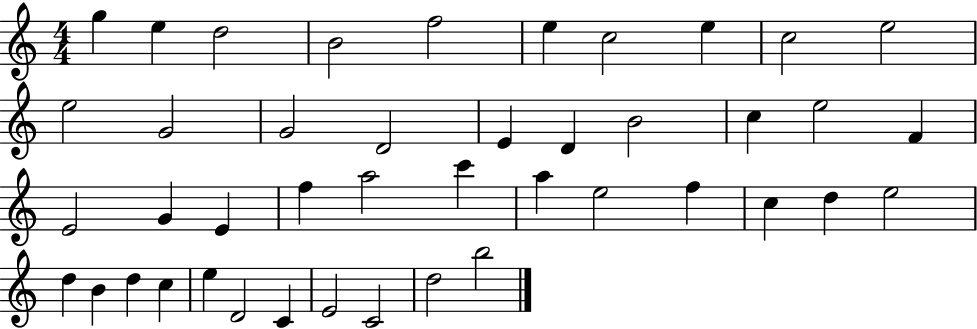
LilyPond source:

{
  \clef treble
  \numericTimeSignature
  \time 4/4
  \key c \major
  g''4 e''4 d''2 | b'2 f''2 | e''4 c''2 e''4 | c''2 e''2 | \break e''2 g'2 | g'2 d'2 | e'4 d'4 b'2 | c''4 e''2 f'4 | \break e'2 g'4 e'4 | f''4 a''2 c'''4 | a''4 e''2 f''4 | c''4 d''4 e''2 | \break d''4 b'4 d''4 c''4 | e''4 d'2 c'4 | e'2 c'2 | d''2 b''2 | \break \bar "|."
}